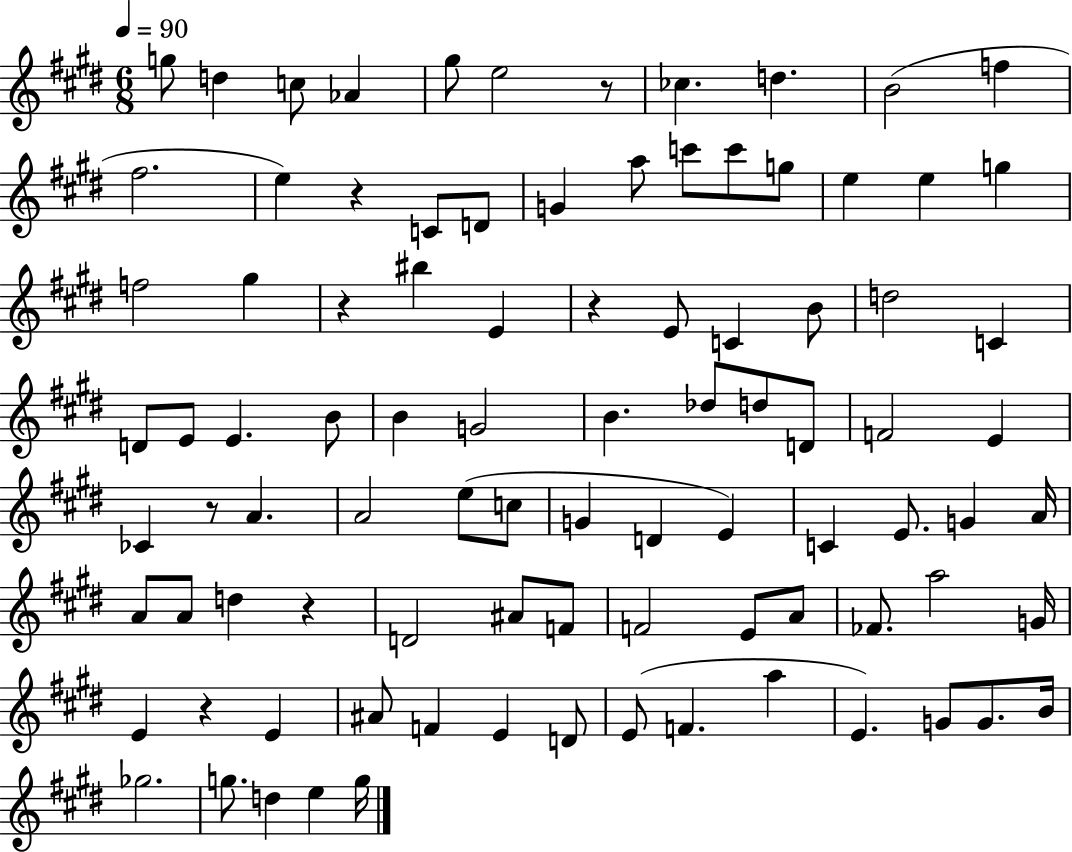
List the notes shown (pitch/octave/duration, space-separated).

G5/e D5/q C5/e Ab4/q G#5/e E5/h R/e Cb5/q. D5/q. B4/h F5/q F#5/h. E5/q R/q C4/e D4/e G4/q A5/e C6/e C6/e G5/e E5/q E5/q G5/q F5/h G#5/q R/q B#5/q E4/q R/q E4/e C4/q B4/e D5/h C4/q D4/e E4/e E4/q. B4/e B4/q G4/h B4/q. Db5/e D5/e D4/e F4/h E4/q Cb4/q R/e A4/q. A4/h E5/e C5/e G4/q D4/q E4/q C4/q E4/e. G4/q A4/s A4/e A4/e D5/q R/q D4/h A#4/e F4/e F4/h E4/e A4/e Fb4/e. A5/h G4/s E4/q R/q E4/q A#4/e F4/q E4/q D4/e E4/e F4/q. A5/q E4/q. G4/e G4/e. B4/s Gb5/h. G5/e. D5/q E5/q G5/s